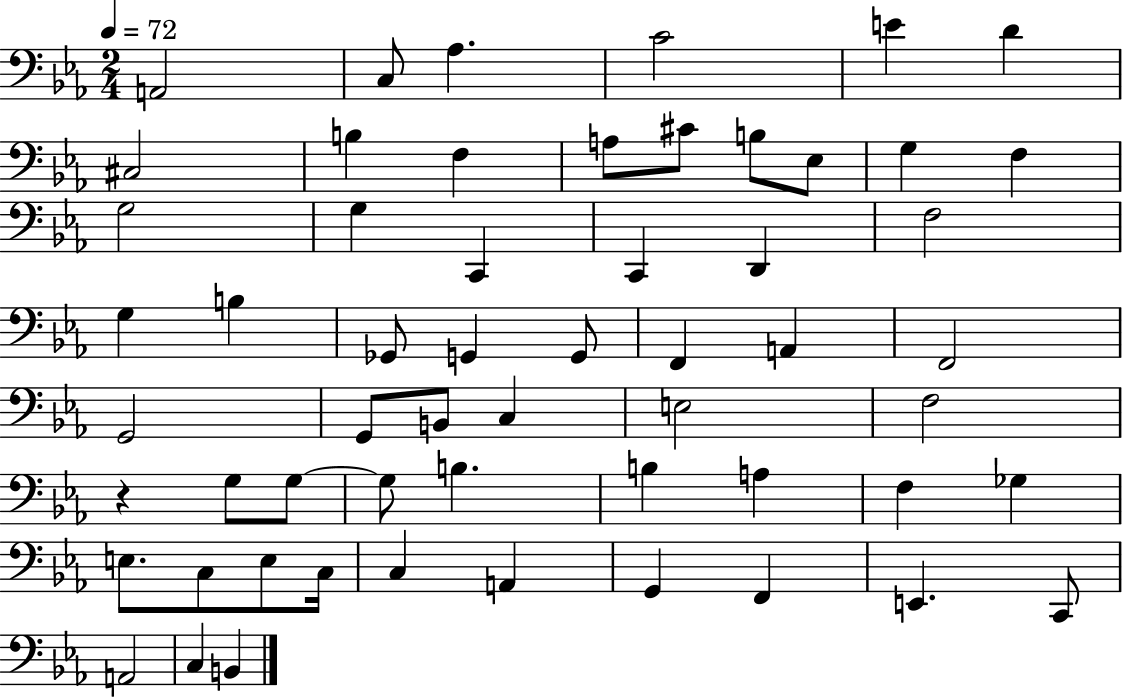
X:1
T:
M:2/4
L:1/8
Q:1/4=72
K:Eb clef=bass
=A,,4 | C, A,3 | C4 | =E2 D2 |
^C,4 | =B,2 F,2 | =A, ^C =B, E, | G,2 F,2 |
G,4 | G,2 C,,2 | C,,2 D,,2 | F,4 |
G,2 =B,2 | _G,, =G,,2 =G,, | F,,2 =A,,2 | F,,4 |
G,,4 | G,, =B,, C,2 | =E,4 | F,4 |
z2 G, G,- | G, =B,3 | =B,2 =A,2 | F,2 _G,2 |
=E,3/2 C, =E, C,/2 | C,2 =A,,2 | G,,2 F,,2 | =E,,3 C,, |
=A,,4 | C,2 =B,,2 |]